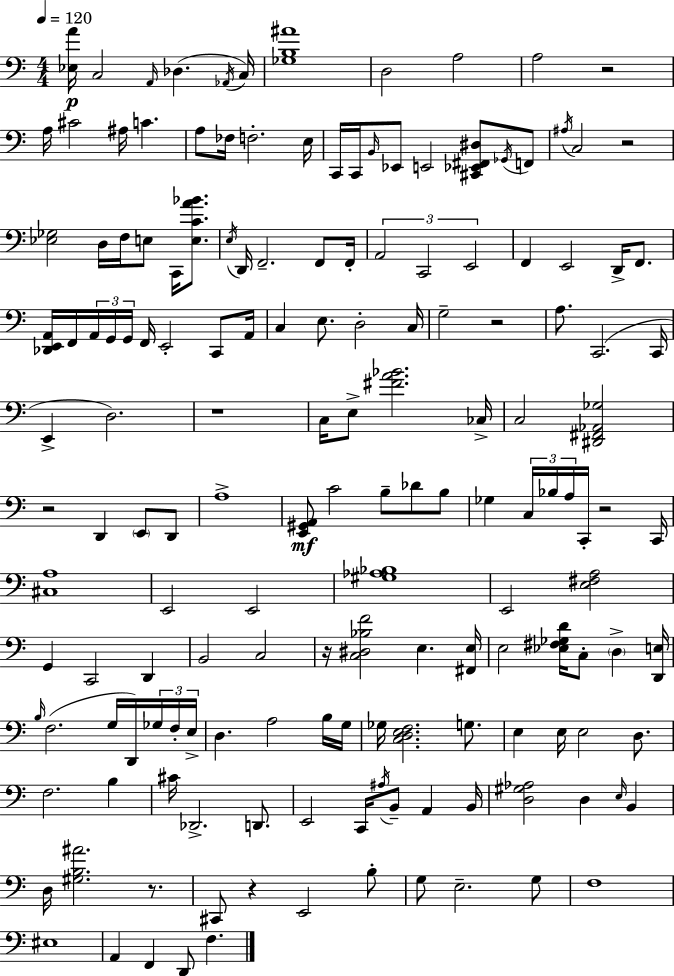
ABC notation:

X:1
T:
M:4/4
L:1/8
Q:1/4=120
K:Am clef=bass
!p![_E,A]/2 C,4 {A,,/2} (_D,3 {/_A,,/2} C,/2) | [_G,B,^A]8 | D,4 A,4 | A,4 z4 |
A,/2 ^C4 ^A,/2 =C3 | A, _F,/2 .=F,6 E,/2 | C,,/2 C,,/2 {B,,/2} _E,, =E,,4 [^C,,_E,,^F,,^D,] {/_G,,/2} =F,, | {/^A,/2} C,4 z4 |
[_E,_G,]4 D,/2 F,/2 =E, C,,/2 [=E,CA_B]3/2 | {/E,/2} D,,/2 !tenuto!F,,6 F,, .F,,/2 | (3A,,4 C,,4 E,,4 | F,,2 E,,4 !accent!D,,/2 F,,3/2 |
[_D,,E,,A,,]/2 F,,/2 (3A,,/2 G,,/2 G,,/2 F,,/2 .E,,4 C,, A,,/2 | C,2 E,3/2 .D,4 C,/2 | !tenuto!G,4 z4 | A,3/2 (C,,6 C,,/2 |
!accent!E,,2 D,6) | z8 | C,/2 !accent!E, [^FA_B]6 !accent!_C,/2 | C,4 [^D,,^F,,_A,,_G,]4 |
z4 D,,2 E,, D,, | !accent!A,8 | !mf![E,,^G,,A,,] C4 !tenuto!B, _D B, | _G,2 (3C,/2 _B,/2 A,/2 .C,,/2 z4 C,,/2 |
[^C,A,]8 | E,,4 E,,4 | [^G,_A,_B,]8 | E,,4 [E,^F,A,]4 |
G,,2 C,,4 D,,2 | B,,4 C,4 | z/2 [C,^D,_B,F]4 E,3 [^F,,E,]/2 | E,4 [_E,^F,_G,D]/2 .C, !accent!D,2 [D,,=E,]/2 |
{B,/2} (F,6 G,/2 D,,/2) (3_G,/2 .F,/2 !accent!E,/2 | D,3 A,4 B,/2 G,/2 | _G,/2 [C,D,E,F,]6 =G,3/2 | E,2 E,/2 E,4 D,3/2 |
F,6 B,2 | ^C/2 !accent!_D,,6 =D,,3/2 | E,,4 C,,/2 {/^A,/2} !tenuto!B,, =A,,2 B,,/2 | [D,^G,_A,]4 D,2 {E,/2} B,,2 |
D,/2 [^G,B,^A]6 z3/2 | ^C,, z2 E,,4 .B, | G, !tenuto!E,6 G, | F,8 |
^E,8 | A,,2 F,,2 D,, F,3 |]